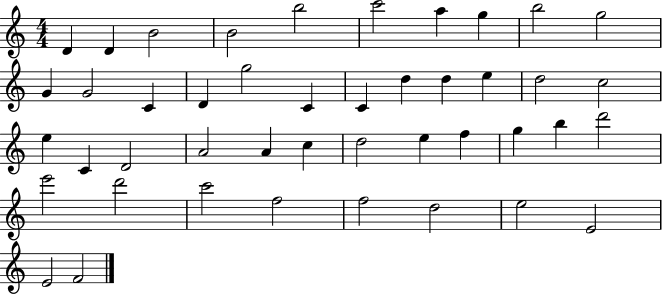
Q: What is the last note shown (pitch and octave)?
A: F4